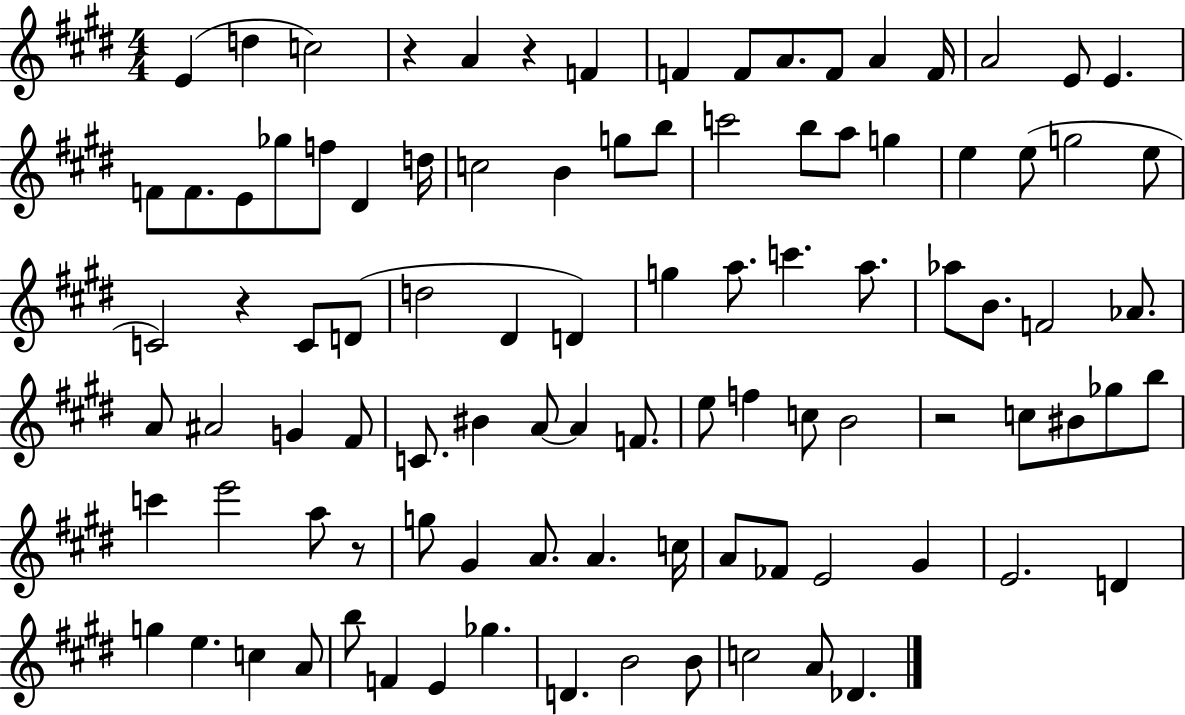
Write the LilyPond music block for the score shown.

{
  \clef treble
  \numericTimeSignature
  \time 4/4
  \key e \major
  e'4( d''4 c''2) | r4 a'4 r4 f'4 | f'4 f'8 a'8. f'8 a'4 f'16 | a'2 e'8 e'4. | \break f'8 f'8. e'8 ges''8 f''8 dis'4 d''16 | c''2 b'4 g''8 b''8 | c'''2 b''8 a''8 g''4 | e''4 e''8( g''2 e''8 | \break c'2) r4 c'8 d'8( | d''2 dis'4 d'4) | g''4 a''8. c'''4. a''8. | aes''8 b'8. f'2 aes'8. | \break a'8 ais'2 g'4 fis'8 | c'8. bis'4 a'8~ a'4 f'8. | e''8 f''4 c''8 b'2 | r2 c''8 bis'8 ges''8 b''8 | \break c'''4 e'''2 a''8 r8 | g''8 gis'4 a'8. a'4. c''16 | a'8 fes'8 e'2 gis'4 | e'2. d'4 | \break g''4 e''4. c''4 a'8 | b''8 f'4 e'4 ges''4. | d'4. b'2 b'8 | c''2 a'8 des'4. | \break \bar "|."
}